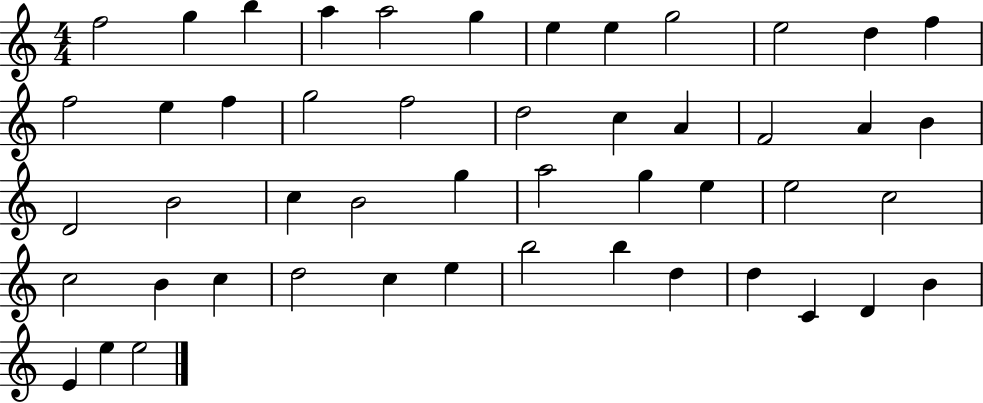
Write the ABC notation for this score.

X:1
T:
M:4/4
L:1/8
K:C
f4 g2 b2 | a2 a4 g2 | e2 e2 g4 | e4 d2 f2 |
f4 e2 f2 | g4 f4 | d4 c2 A2 | F4 A2 B2 |
D4 B4 | c2 B4 g2 | a4 g2 e2 | e4 c4 |
c4 B2 c2 | d4 c2 e2 | b4 b2 d2 | d2 C2 D2 B2 |
E2 e2 e4 |]